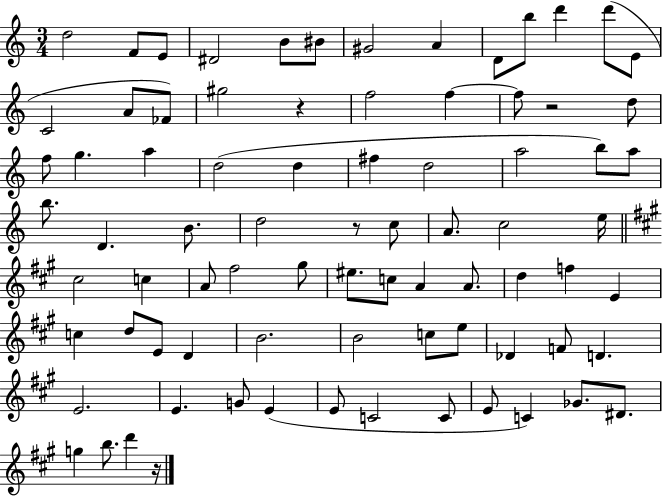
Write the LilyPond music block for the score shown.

{
  \clef treble
  \numericTimeSignature
  \time 3/4
  \key c \major
  d''2 f'8 e'8 | dis'2 b'8 bis'8 | gis'2 a'4 | d'8 b''8 d'''4 d'''8( e'8 | \break c'2 a'8 fes'8) | gis''2 r4 | f''2 f''4~ | f''8 r2 d''8 | \break f''8 g''4. a''4 | d''2( d''4 | fis''4 d''2 | a''2 b''8) a''8 | \break b''8. d'4. b'8. | d''2 r8 c''8 | a'8. c''2 e''16 | \bar "||" \break \key a \major cis''2 c''4 | a'8 fis''2 gis''8 | eis''8. c''8 a'4 a'8. | d''4 f''4 e'4 | \break c''4 d''8 e'8 d'4 | b'2. | b'2 c''8 e''8 | des'4 f'8 d'4. | \break e'2. | e'4. g'8 e'4( | e'8 c'2 c'8 | e'8 c'4) ges'8. dis'8. | \break g''4 b''8. d'''4 r16 | \bar "|."
}